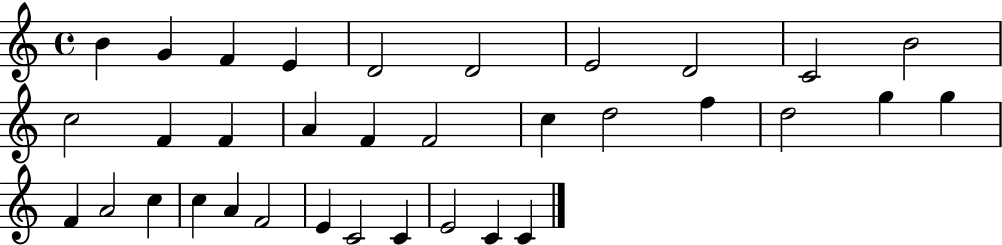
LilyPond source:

{
  \clef treble
  \time 4/4
  \defaultTimeSignature
  \key c \major
  b'4 g'4 f'4 e'4 | d'2 d'2 | e'2 d'2 | c'2 b'2 | \break c''2 f'4 f'4 | a'4 f'4 f'2 | c''4 d''2 f''4 | d''2 g''4 g''4 | \break f'4 a'2 c''4 | c''4 a'4 f'2 | e'4 c'2 c'4 | e'2 c'4 c'4 | \break \bar "|."
}